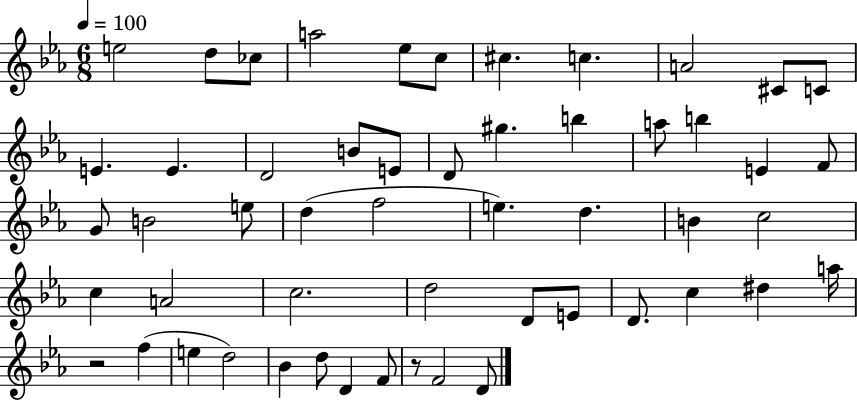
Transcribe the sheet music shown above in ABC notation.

X:1
T:
M:6/8
L:1/8
Q:1/4=100
K:Eb
=e4 d _c | =a4 e c | ^c3 =c3 | =A4 ^C =C |
=E3 =E3 | D4 =B =E | D ^g3 =b2 | =a =b2 =E2 F |
G =B4 =e | (d2 f4 | =e3) d3 | =B2 c4 |
c2 =A4 | c6 | d4 D =E | D3/2 c2 ^d2 =a/2 |
z4 (f2 | =e2 d4) | B2 d D2 F | z F4 D |]